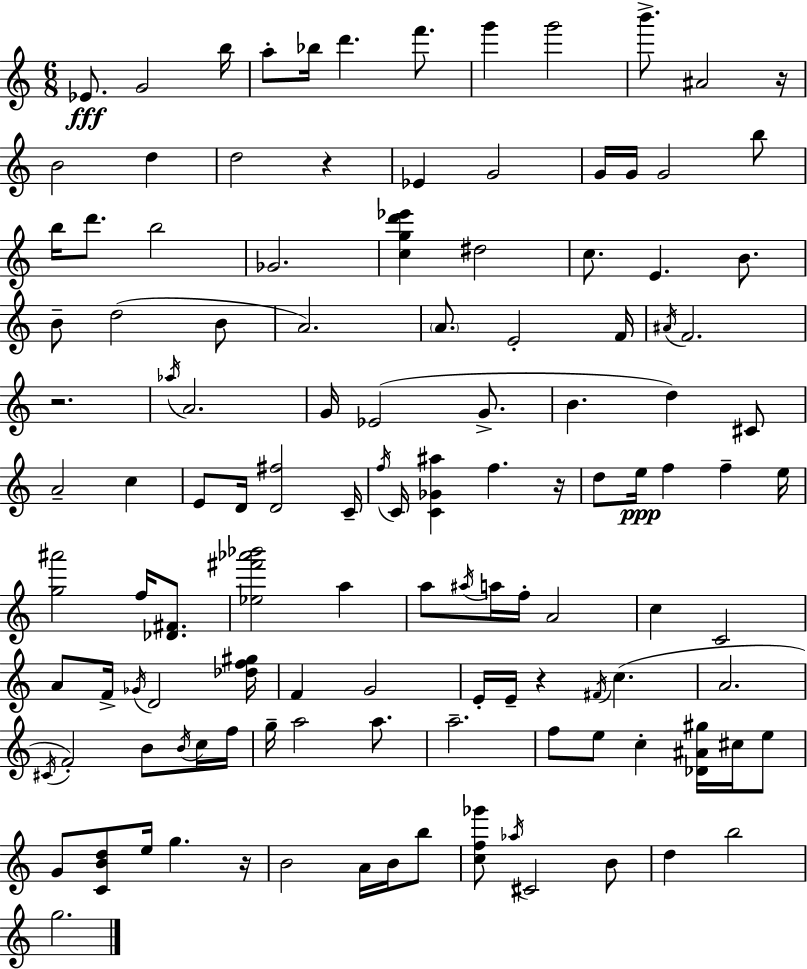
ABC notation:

X:1
T:
M:6/8
L:1/8
K:Am
!fff!_E3/2 G4 b/2 | .a _b/2 d'3 f'3/2 | g'2 g'4 | !accent!b'3/2 ^A4 z/2 |
B4 d2 | d4 z2 | _E2 G4 | G/2 G/2 G4 b |
b/2 d'3/2 b4 | _G6 | [cgd'_e']2 ^d4 | c3/2 E3 B3/2 |
!tenuto!B (d4 B | A6) | A3/2 .E4 F/2 | {/^A/2} F6 |
z6 | {/_a/2} =A6 | G/2 (_E4 !accent!G3/2 | B3 d2) ^C |
!tenuto!A4 c2 | E D/2 [D^f]4 !tenuto!C/2 | {/f/2} C/2 [C_G^a]2 f3 z/2 | d !ppp!e/2 f2 !tenuto!f2 e/2 |
[g^a']4 f/2 [_D^F]3/2 | [_e^f'_a'_b']4 =a2 | a {/^a/2} =a/2 .f/2 =A4 | c2 C4 |
A !accent!F/2 {/_G/2} D4 [_df^g]/2 | F2 G4 | .E/2 !tenuto!E/2 z2 {/^F/2} (c3 | A6 |
{/^C/2} .F4) B {/B/2} =c/2 f/2 | !tenuto!g/2 a4 a3/2 | !tenuto!a6 | f e .c2 [_D^A^g]/2 ^c/2 e |
G [CBd] e/2 g3 z/2 | B4 A/2 B/2 b | [cf_g'] {/_a/2} ^C4 B | d2 b4 |
g6 |]